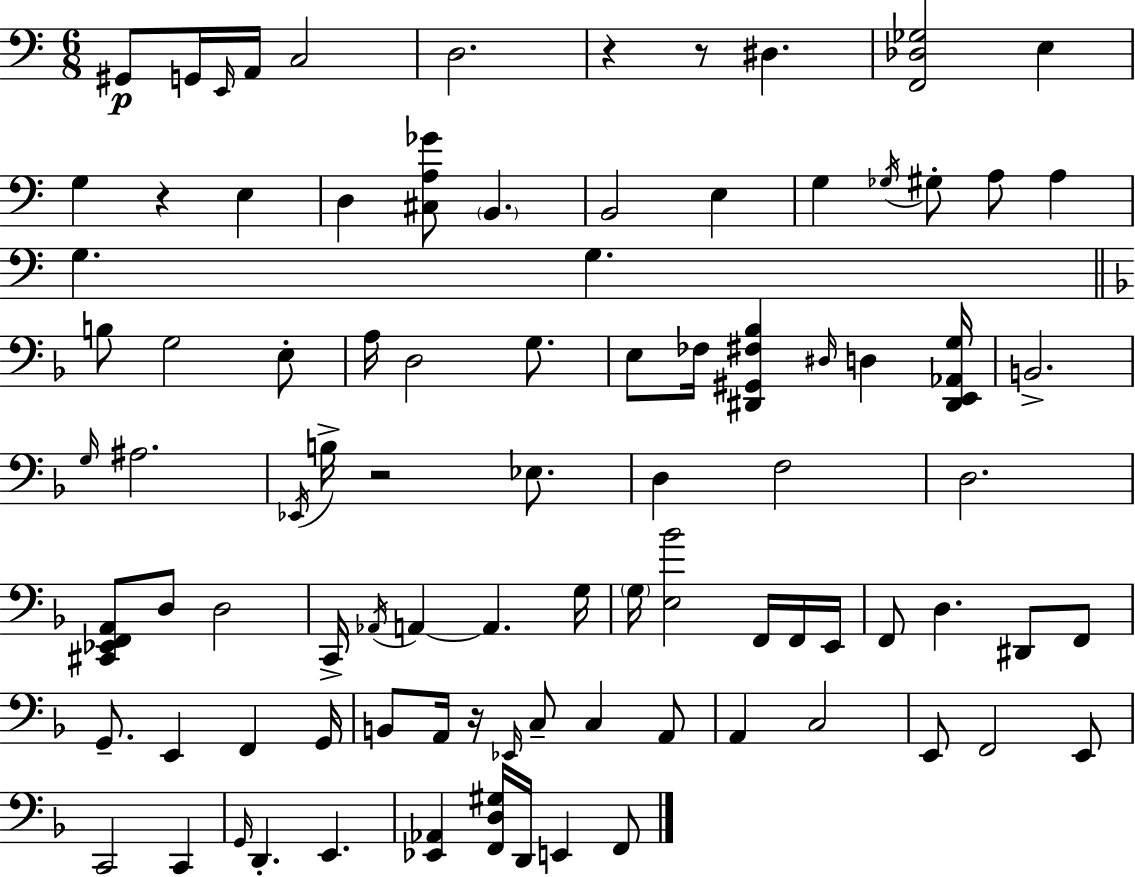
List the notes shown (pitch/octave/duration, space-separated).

G#2/e G2/s {E2/s} A2/s C3/h D3/h. R/q R/e D#3/q. [F2,Db3,Gb3]/h E3/q G3/q R/q E3/q D3/q [C#3,A3,Gb4]/e B2/q. B2/h E3/q G3/q {Gb3/s} G#3/e A3/e A3/q G3/q. G3/q. B3/e G3/h E3/e A3/s D3/h G3/e. E3/e Fb3/s [D#2,G#2,F#3,Bb3]/q {D#3/s} D3/q [D#2,E2,Ab2,G3]/s B2/h. {G3/s} A#3/h. {Eb2/s} B3/s R/h Eb3/e. D3/q F3/h D3/h. [C#2,Eb2,F2,A2]/e D3/e D3/h C2/s {Ab2/s} A2/q A2/q. G3/s G3/s [E3,Bb4]/h F2/s F2/s E2/s F2/e D3/q. D#2/e F2/e G2/e. E2/q F2/q G2/s B2/e A2/s R/s {Eb2/s} C3/e C3/q A2/e A2/q C3/h E2/e F2/h E2/e C2/h C2/q {G2/s} D2/q. E2/q. [Eb2,Ab2]/q [F2,D3,G#3]/s D2/s E2/q F2/e